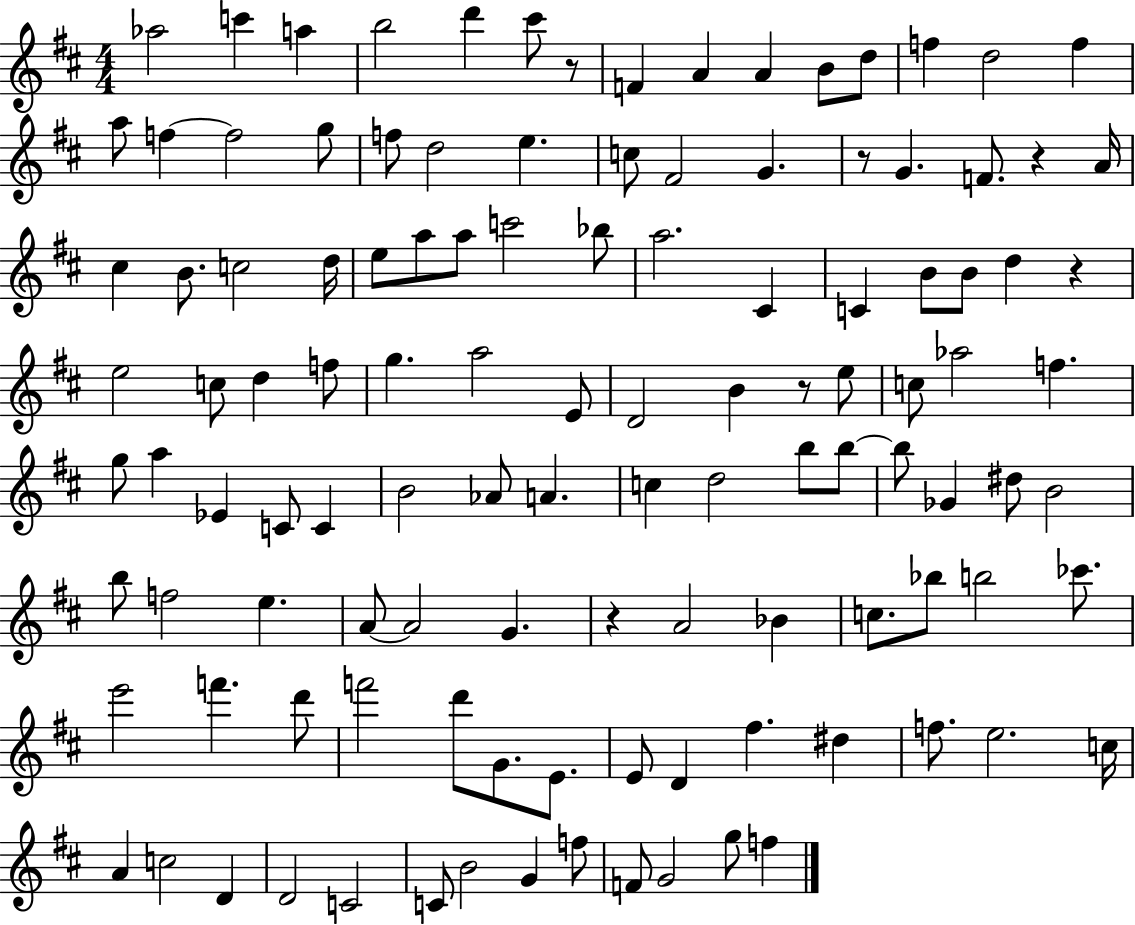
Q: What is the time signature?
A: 4/4